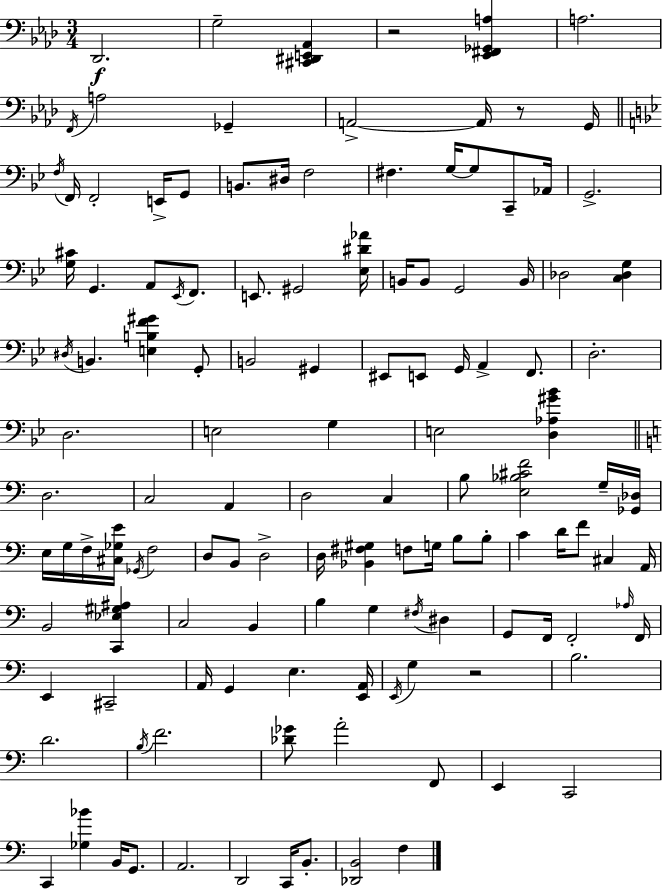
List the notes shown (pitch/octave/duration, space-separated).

Db2/h. G3/h [C#2,D#2,E2,Ab2]/q R/h [Eb2,F#2,Gb2,A3]/q A3/h. {F2/s} A3/h Gb2/q A2/h A2/s R/e G2/s {F3/s} F2/s F2/h E2/s G2/e B2/e. D#3/s F3/h F#3/q. G3/s G3/e C2/e Ab2/s G2/h. [G3,C#4]/s G2/q. A2/e {Eb2/s} F2/e. E2/e. G#2/h [Eb3,D#4,Ab4]/s B2/s B2/e G2/h B2/s Db3/h [C3,Db3,G3]/q {D#3/s} B2/q. [E3,B3,F4,G#4]/q G2/e B2/h G#2/q E#2/e E2/e G2/s A2/q F2/e. D3/h. D3/h. E3/h G3/q E3/h [D3,Ab3,G#4,Bb4]/q D3/h. C3/h A2/q D3/h C3/q B3/e [E3,Bb3,C#4,F4]/h G3/s [Gb2,Db3]/s E3/s G3/s F3/s [C#3,Gb3,E4]/s {Gb2/s} F3/h D3/e B2/e D3/h D3/s [Bb2,F#3,G#3]/q F3/e G3/s B3/e B3/e C4/q D4/s F4/e C#3/q A2/s B2/h [C2,Eb3,G#3,A#3]/q C3/h B2/q B3/q G3/q {F#3/s} D#3/q G2/e F2/s F2/h {Ab3/s} F2/s E2/q C#2/h A2/s G2/q E3/q. [E2,A2]/s {E2/s} G3/q R/h B3/h. D4/h. {B3/s} F4/h. [Db4,Gb4]/e A4/h F2/e E2/q C2/h C2/q [Gb3,Bb4]/q B2/s G2/e. A2/h. D2/h C2/s B2/e. [Db2,B2]/h F3/q